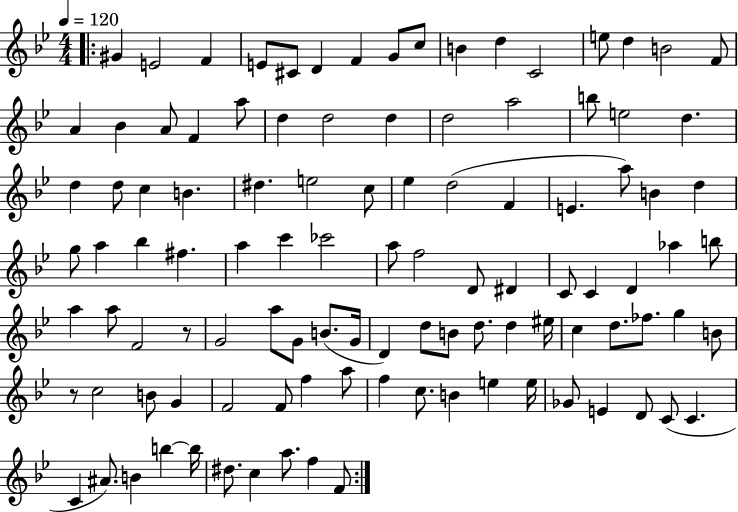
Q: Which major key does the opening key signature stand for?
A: Bb major